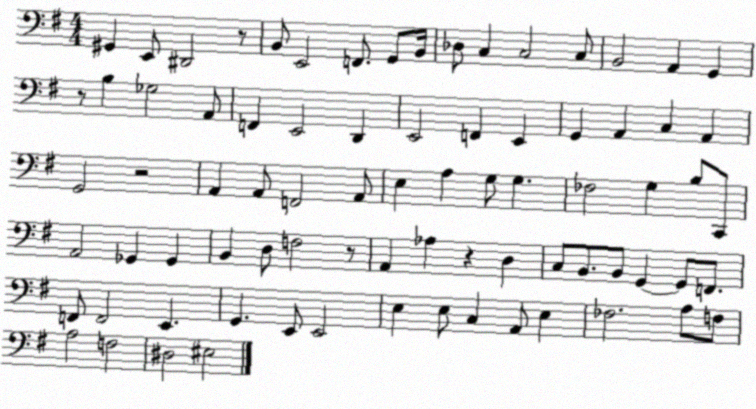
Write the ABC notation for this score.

X:1
T:
M:4/4
L:1/8
K:G clef=bass
^G,,2 E,, ^D,,4 z | B,, E,,4 =F,,3/2 G,, B,,/2 | _D, C,2 C,4 C, | B,,4 A,,2 G,,2 |
z B,2 _G,4 A,, | =F,,2 E,,4 D,,2 | E,,4 =F,,2 E,,2 | G,,2 A,,2 C,2 A,,2 |
G,,4 z4 | A,,2 A,, =F,,4 A,, | E,2 A,2 G, G,3 | _F,4 G,2 B, C,, |
A,,4 _G,,2 _G,,2 | B,,2 D, =F,4 z | A,,2 _A,2 z2 D,2 | C, B,,3/2 B,, G,,2- G,, =F,,3/2 |
=F,, =F,,4 E,,3 | G,,3 E,, E,,4 | E,2 E, C,2 A,, E,2 | _F,6 A, =F, |
A,4 =F,4 | ^D,4 ^E,4 |]